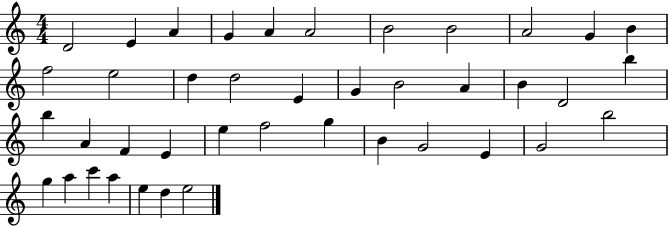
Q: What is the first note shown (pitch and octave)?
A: D4